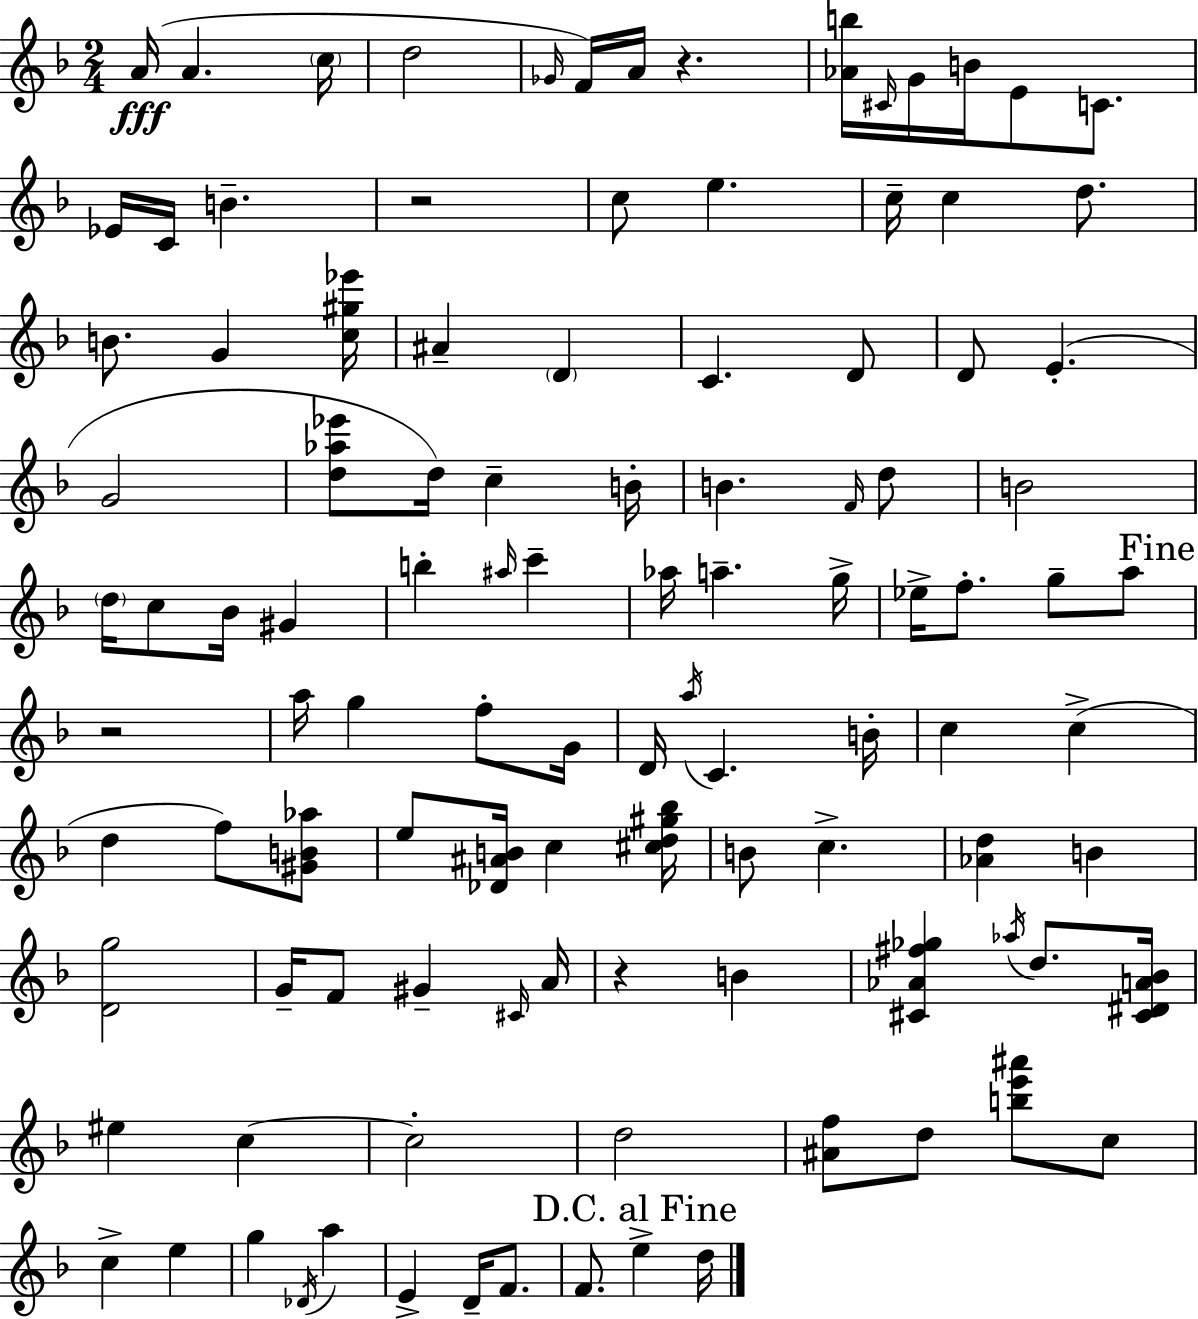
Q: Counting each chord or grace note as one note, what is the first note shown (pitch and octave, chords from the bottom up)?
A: A4